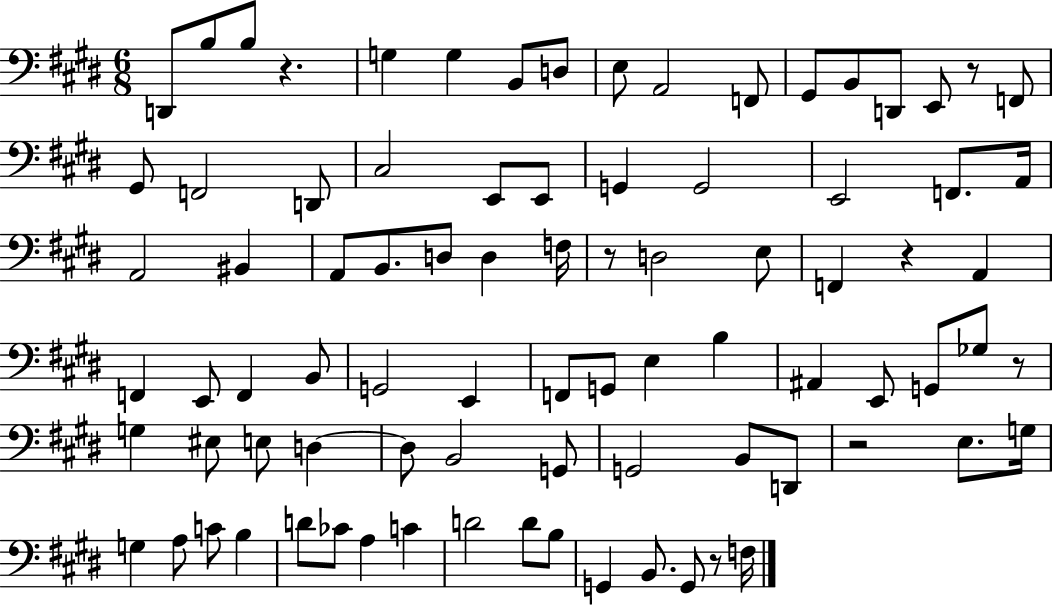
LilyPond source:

{
  \clef bass
  \numericTimeSignature
  \time 6/8
  \key e \major
  d,8 b8 b8 r4. | g4 g4 b,8 d8 | e8 a,2 f,8 | gis,8 b,8 d,8 e,8 r8 f,8 | \break gis,8 f,2 d,8 | cis2 e,8 e,8 | g,4 g,2 | e,2 f,8. a,16 | \break a,2 bis,4 | a,8 b,8. d8 d4 f16 | r8 d2 e8 | f,4 r4 a,4 | \break f,4 e,8 f,4 b,8 | g,2 e,4 | f,8 g,8 e4 b4 | ais,4 e,8 g,8 ges8 r8 | \break g4 eis8 e8 d4~ | d8 b,2 g,8 | g,2 b,8 d,8 | r2 e8. g16 | \break g4 a8 c'8 b4 | d'8 ces'8 a4 c'4 | d'2 d'8 b8 | g,4 b,8. g,8 r8 f16 | \break \bar "|."
}